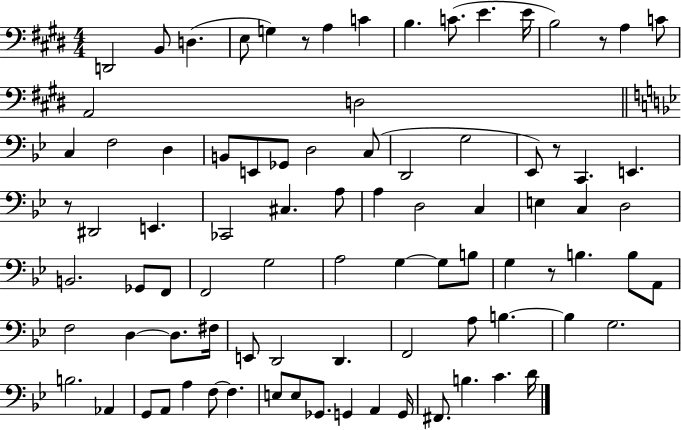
D2/h B2/e D3/q. E3/e G3/q R/e A3/q C4/q B3/q. C4/e. E4/q. E4/s B3/h R/e A3/q C4/e A2/h D3/h C3/q F3/h D3/q B2/e E2/e Gb2/e D3/h C3/e D2/h G3/h Eb2/e R/e C2/q. E2/q. R/e D#2/h E2/q. Cb2/h C#3/q. A3/e A3/q D3/h C3/q E3/q C3/q D3/h B2/h. Gb2/e F2/e F2/h G3/h A3/h G3/q G3/e B3/e G3/q R/e B3/q. B3/e A2/e F3/h D3/q D3/e. F#3/s E2/e D2/h D2/q. F2/h A3/e B3/q. B3/q G3/h. B3/h. Ab2/q G2/e A2/e A3/q F3/e F3/q. E3/e E3/e Gb2/e. G2/q A2/q G2/s F#2/e. B3/q. C4/q. D4/s